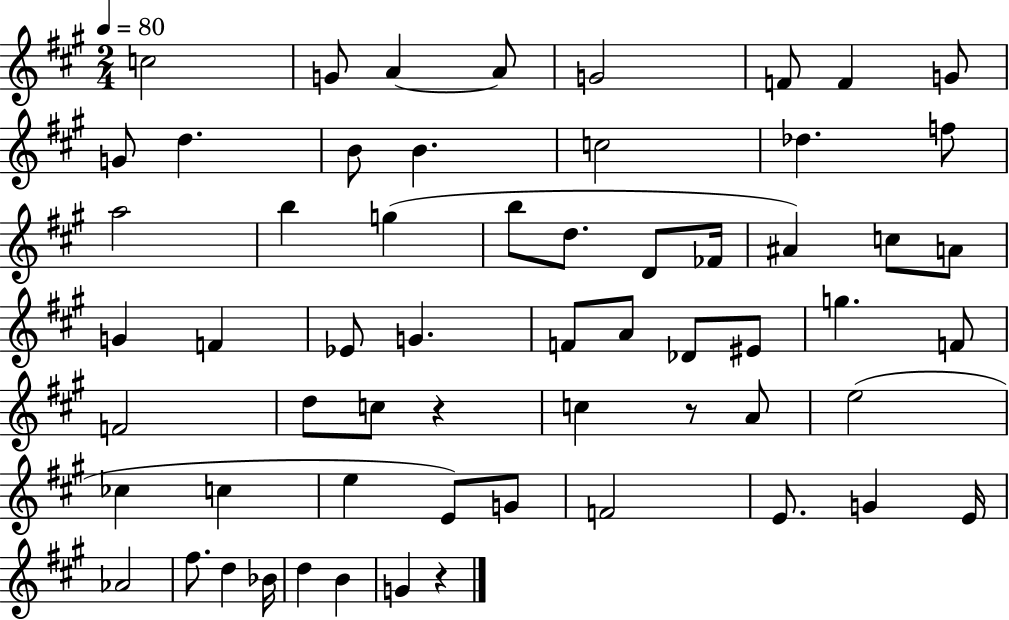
{
  \clef treble
  \numericTimeSignature
  \time 2/4
  \key a \major
  \tempo 4 = 80
  c''2 | g'8 a'4~ a'8 | g'2 | f'8 f'4 g'8 | \break g'8 d''4. | b'8 b'4. | c''2 | des''4. f''8 | \break a''2 | b''4 g''4( | b''8 d''8. d'8 fes'16 | ais'4) c''8 a'8 | \break g'4 f'4 | ees'8 g'4. | f'8 a'8 des'8 eis'8 | g''4. f'8 | \break f'2 | d''8 c''8 r4 | c''4 r8 a'8 | e''2( | \break ces''4 c''4 | e''4 e'8) g'8 | f'2 | e'8. g'4 e'16 | \break aes'2 | fis''8. d''4 bes'16 | d''4 b'4 | g'4 r4 | \break \bar "|."
}